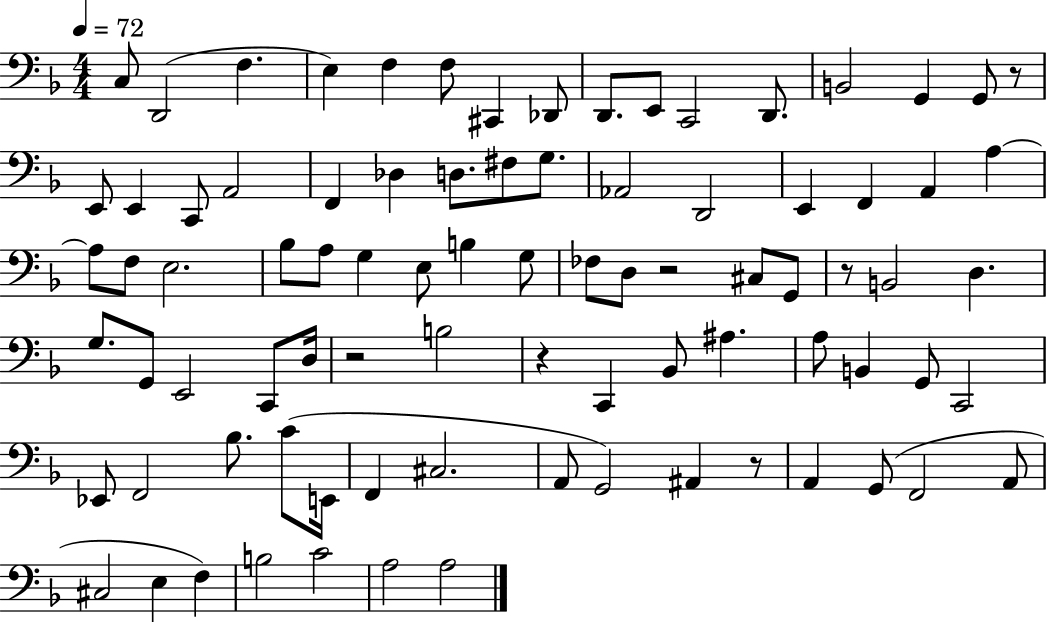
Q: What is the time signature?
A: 4/4